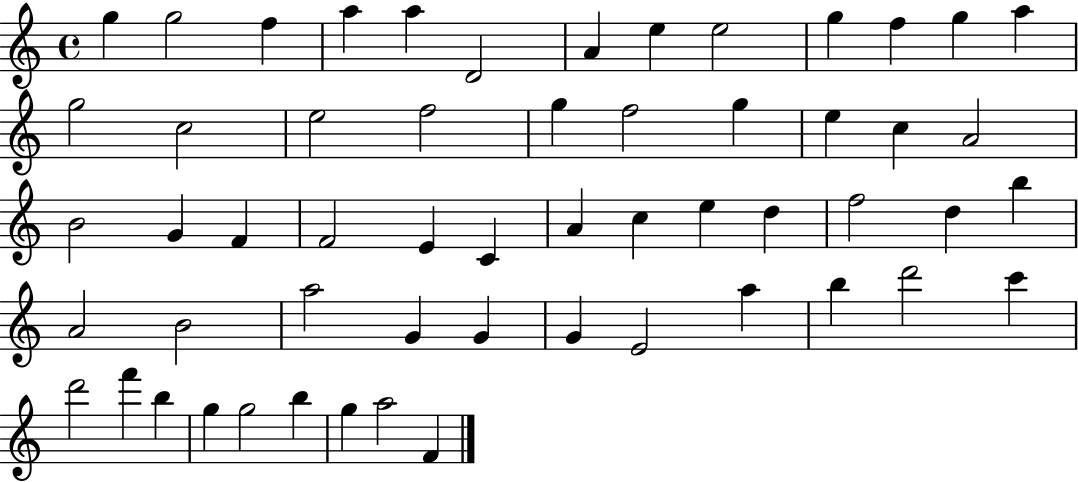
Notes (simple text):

G5/q G5/h F5/q A5/q A5/q D4/h A4/q E5/q E5/h G5/q F5/q G5/q A5/q G5/h C5/h E5/h F5/h G5/q F5/h G5/q E5/q C5/q A4/h B4/h G4/q F4/q F4/h E4/q C4/q A4/q C5/q E5/q D5/q F5/h D5/q B5/q A4/h B4/h A5/h G4/q G4/q G4/q E4/h A5/q B5/q D6/h C6/q D6/h F6/q B5/q G5/q G5/h B5/q G5/q A5/h F4/q